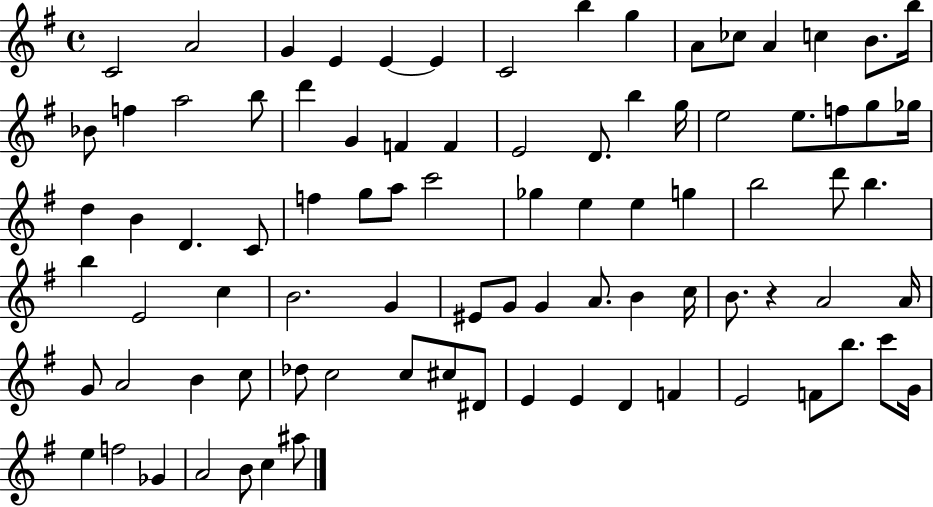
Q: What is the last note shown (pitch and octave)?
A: A#5